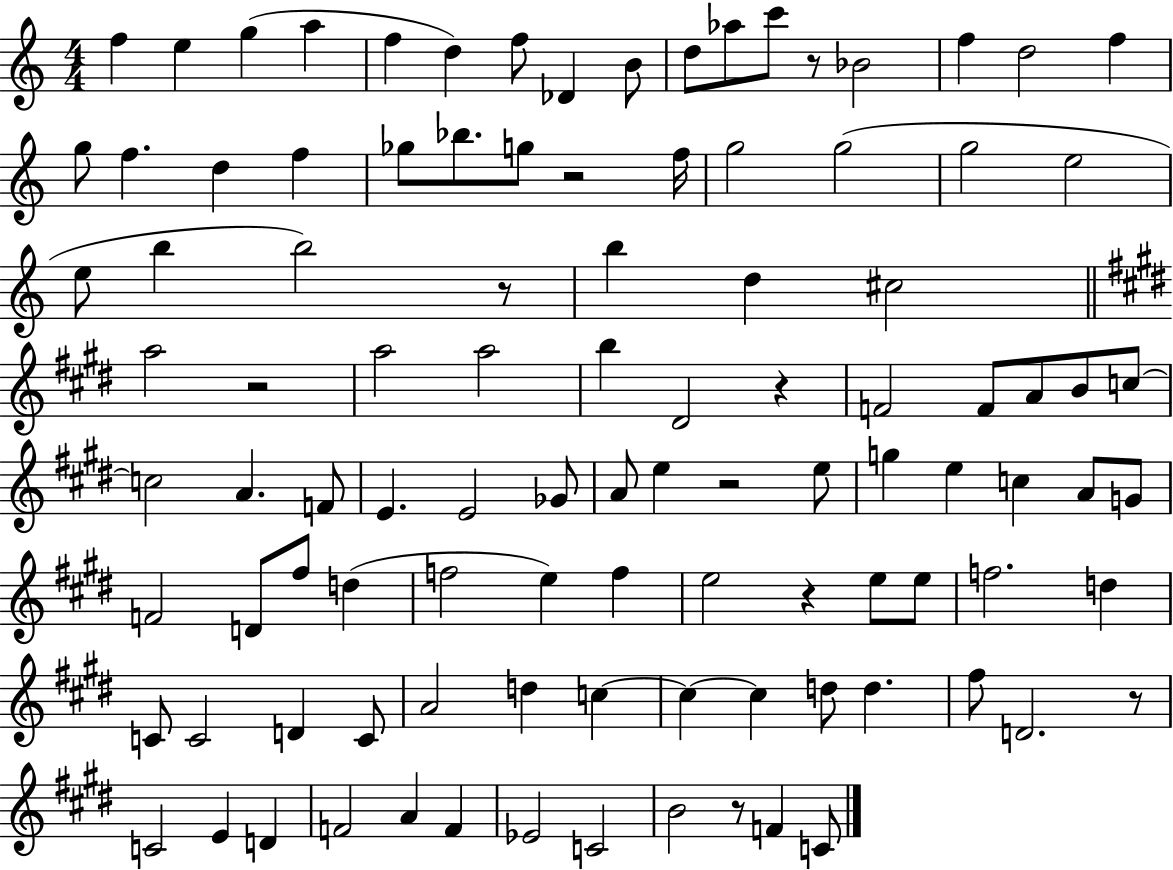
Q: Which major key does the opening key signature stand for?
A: C major